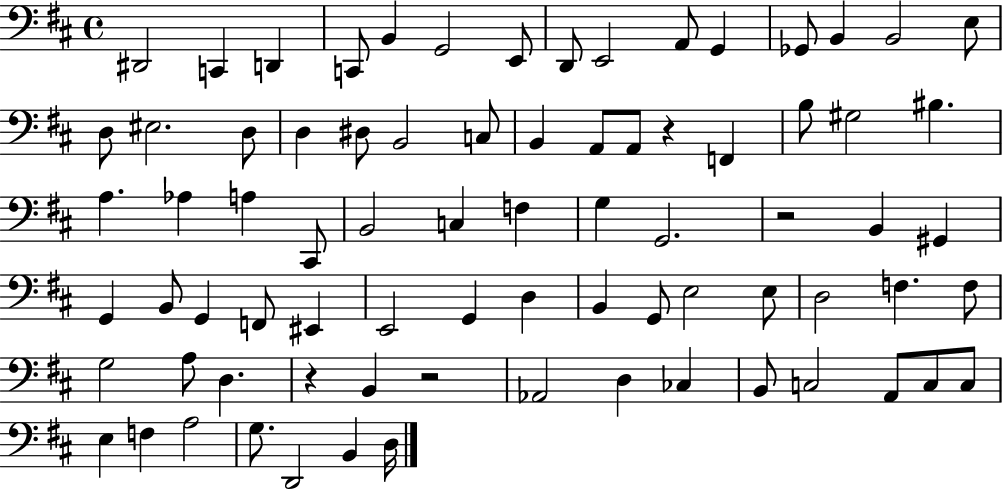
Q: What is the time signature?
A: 4/4